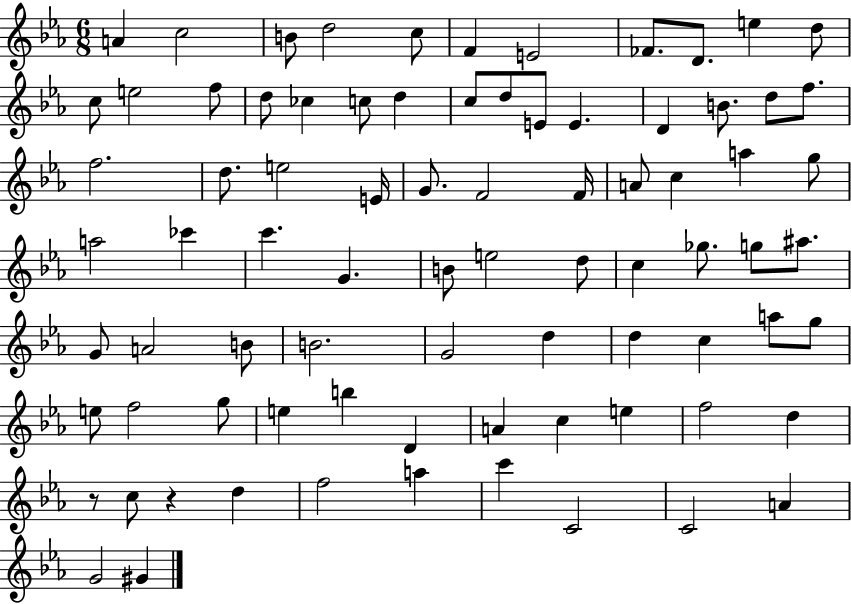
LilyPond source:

{
  \clef treble
  \numericTimeSignature
  \time 6/8
  \key ees \major
  a'4 c''2 | b'8 d''2 c''8 | f'4 e'2 | fes'8. d'8. e''4 d''8 | \break c''8 e''2 f''8 | d''8 ces''4 c''8 d''4 | c''8 d''8 e'8 e'4. | d'4 b'8. d''8 f''8. | \break f''2. | d''8. e''2 e'16 | g'8. f'2 f'16 | a'8 c''4 a''4 g''8 | \break a''2 ces'''4 | c'''4. g'4. | b'8 e''2 d''8 | c''4 ges''8. g''8 ais''8. | \break g'8 a'2 b'8 | b'2. | g'2 d''4 | d''4 c''4 a''8 g''8 | \break e''8 f''2 g''8 | e''4 b''4 d'4 | a'4 c''4 e''4 | f''2 d''4 | \break r8 c''8 r4 d''4 | f''2 a''4 | c'''4 c'2 | c'2 a'4 | \break g'2 gis'4 | \bar "|."
}